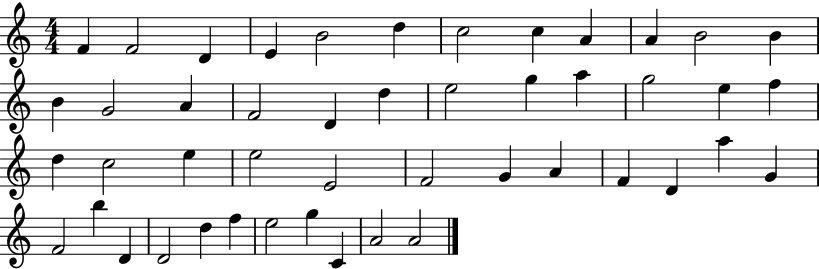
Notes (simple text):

F4/q F4/h D4/q E4/q B4/h D5/q C5/h C5/q A4/q A4/q B4/h B4/q B4/q G4/h A4/q F4/h D4/q D5/q E5/h G5/q A5/q G5/h E5/q F5/q D5/q C5/h E5/q E5/h E4/h F4/h G4/q A4/q F4/q D4/q A5/q G4/q F4/h B5/q D4/q D4/h D5/q F5/q E5/h G5/q C4/q A4/h A4/h